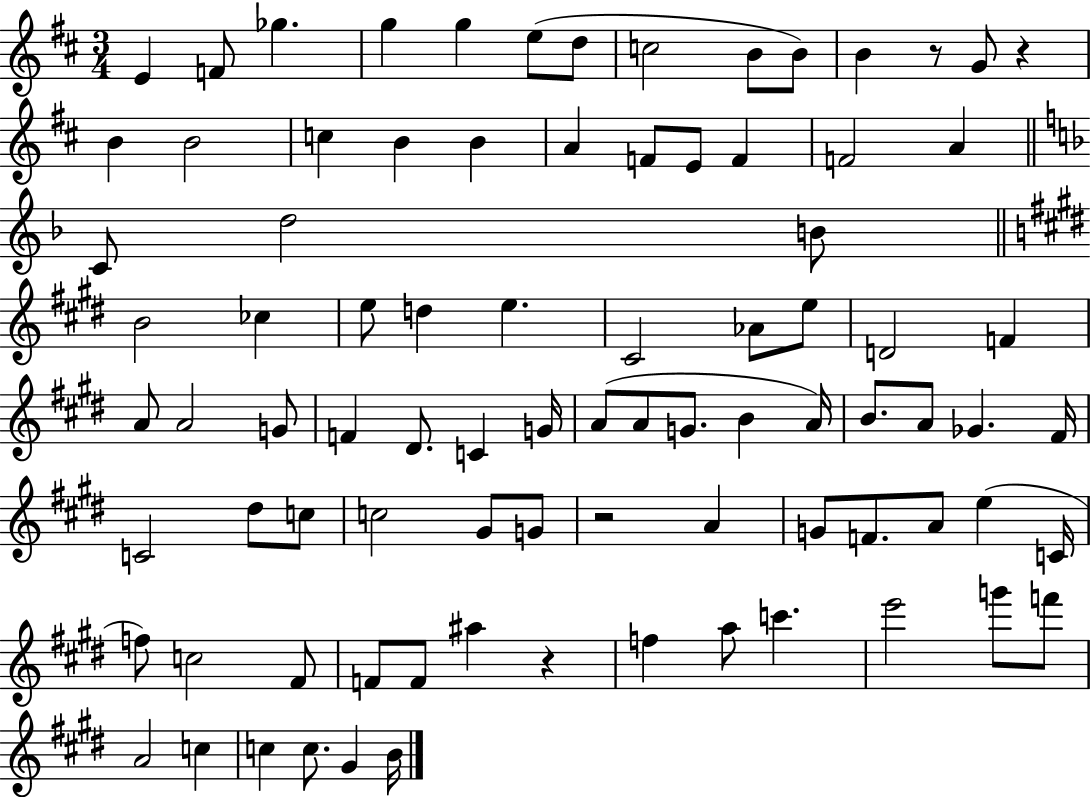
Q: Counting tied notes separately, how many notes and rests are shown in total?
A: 86